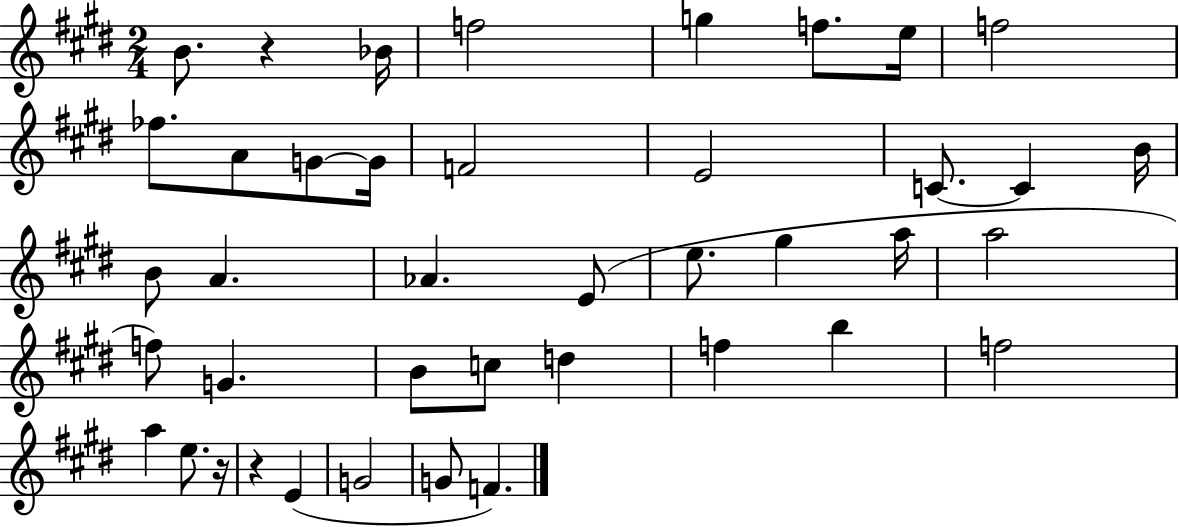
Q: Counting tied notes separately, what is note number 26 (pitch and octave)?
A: G4